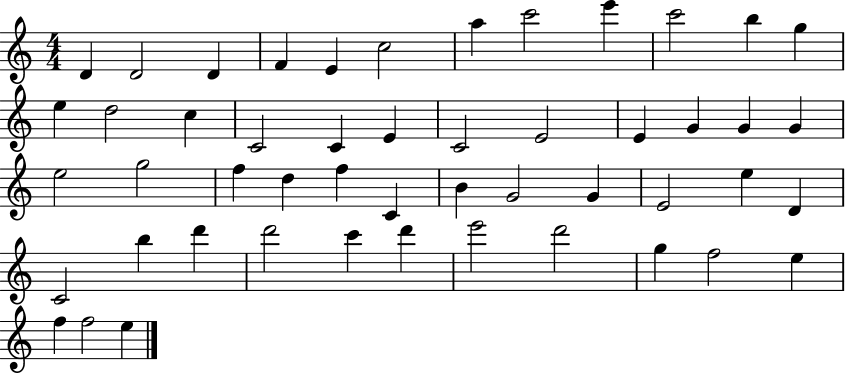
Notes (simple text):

D4/q D4/h D4/q F4/q E4/q C5/h A5/q C6/h E6/q C6/h B5/q G5/q E5/q D5/h C5/q C4/h C4/q E4/q C4/h E4/h E4/q G4/q G4/q G4/q E5/h G5/h F5/q D5/q F5/q C4/q B4/q G4/h G4/q E4/h E5/q D4/q C4/h B5/q D6/q D6/h C6/q D6/q E6/h D6/h G5/q F5/h E5/q F5/q F5/h E5/q